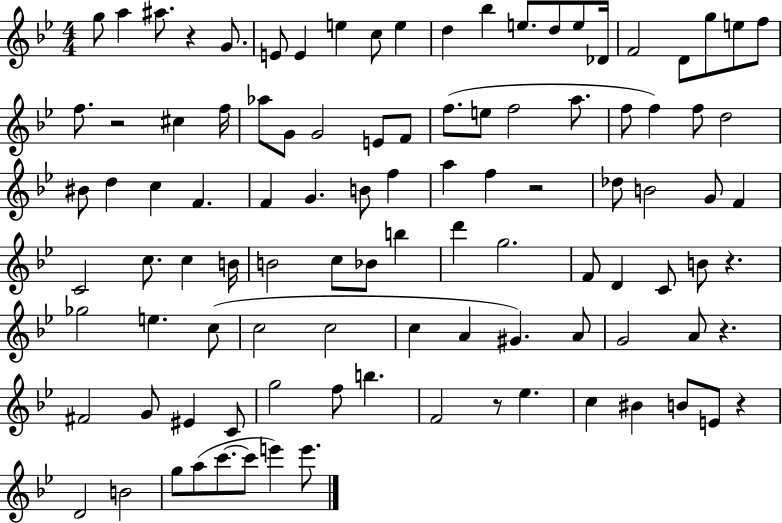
{
  \clef treble
  \numericTimeSignature
  \time 4/4
  \key bes \major
  g''8 a''4 ais''8. r4 g'8. | e'8 e'4 e''4 c''8 e''4 | d''4 bes''4 e''8. d''8 e''8 des'16 | f'2 d'8 g''8 e''8 f''8 | \break f''8. r2 cis''4 f''16 | aes''8 g'8 g'2 e'8 f'8 | f''8.( e''8 f''2 a''8. | f''8 f''4) f''8 d''2 | \break bis'8 d''4 c''4 f'4. | f'4 g'4. b'8 f''4 | a''4 f''4 r2 | des''8 b'2 g'8 f'4 | \break c'2 c''8. c''4 b'16 | b'2 c''8 bes'8 b''4 | d'''4 g''2. | f'8 d'4 c'8 b'8 r4. | \break ges''2 e''4. c''8( | c''2 c''2 | c''4 a'4 gis'4.) a'8 | g'2 a'8 r4. | \break fis'2 g'8 eis'4 c'8 | g''2 f''8 b''4. | f'2 r8 ees''4. | c''4 bis'4 b'8 e'8 r4 | \break d'2 b'2 | g''8 a''8( c'''8.~ c'''8 e'''4) e'''8. | \bar "|."
}